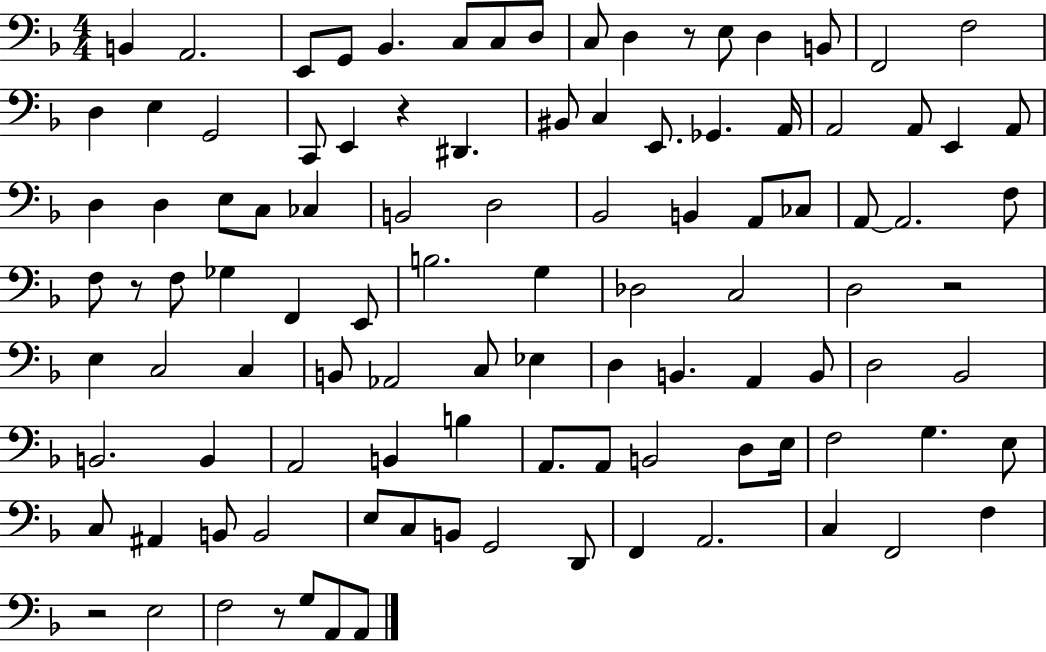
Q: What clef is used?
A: bass